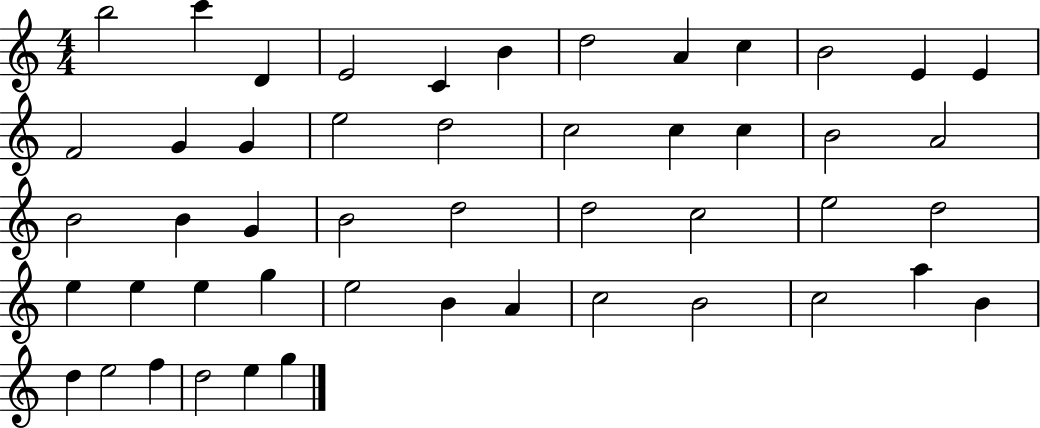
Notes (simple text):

B5/h C6/q D4/q E4/h C4/q B4/q D5/h A4/q C5/q B4/h E4/q E4/q F4/h G4/q G4/q E5/h D5/h C5/h C5/q C5/q B4/h A4/h B4/h B4/q G4/q B4/h D5/h D5/h C5/h E5/h D5/h E5/q E5/q E5/q G5/q E5/h B4/q A4/q C5/h B4/h C5/h A5/q B4/q D5/q E5/h F5/q D5/h E5/q G5/q